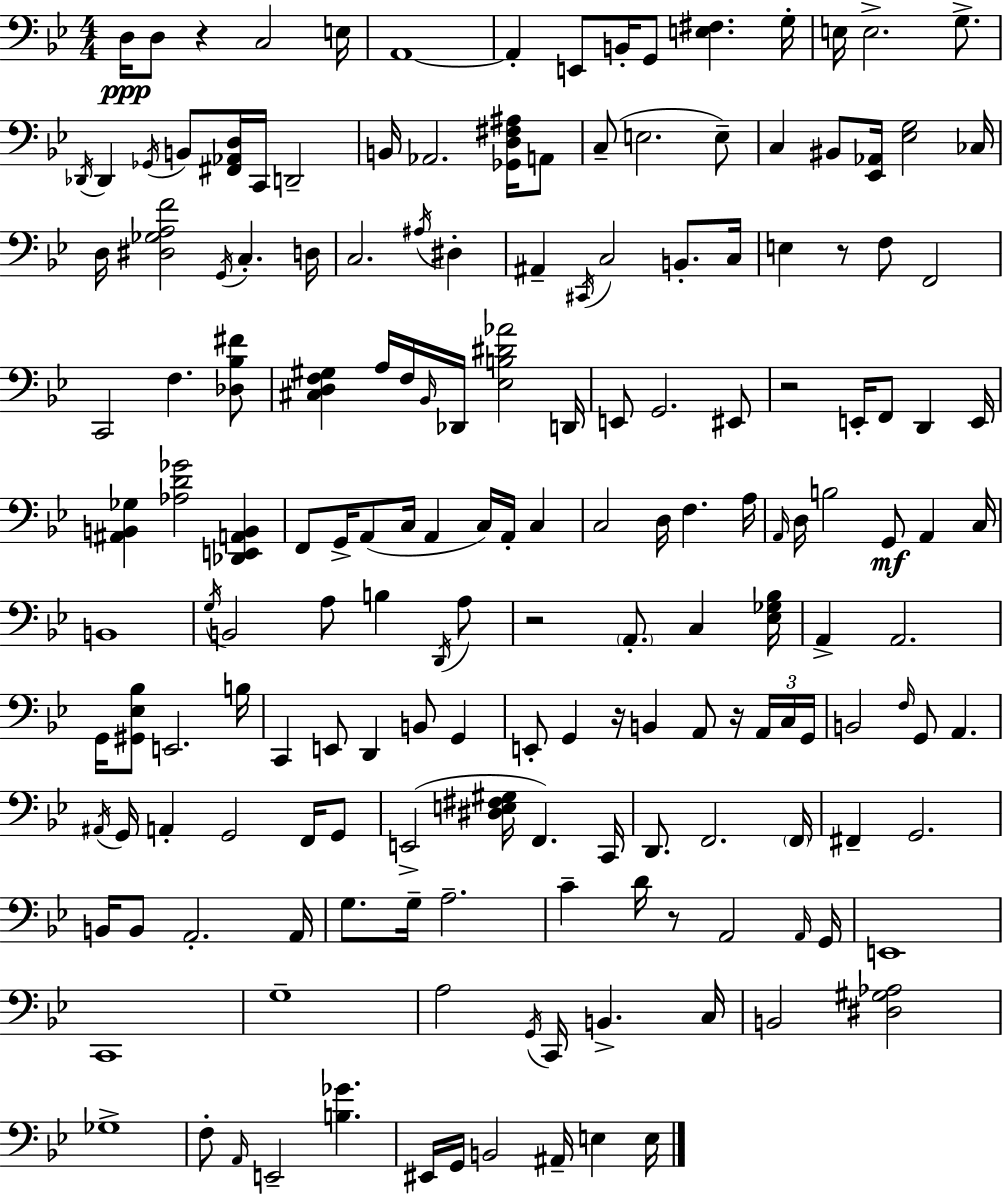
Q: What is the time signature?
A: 4/4